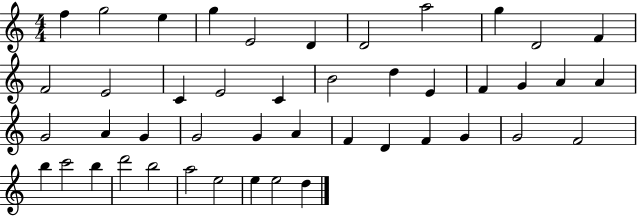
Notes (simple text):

F5/q G5/h E5/q G5/q E4/h D4/q D4/h A5/h G5/q D4/h F4/q F4/h E4/h C4/q E4/h C4/q B4/h D5/q E4/q F4/q G4/q A4/q A4/q G4/h A4/q G4/q G4/h G4/q A4/q F4/q D4/q F4/q G4/q G4/h F4/h B5/q C6/h B5/q D6/h B5/h A5/h E5/h E5/q E5/h D5/q